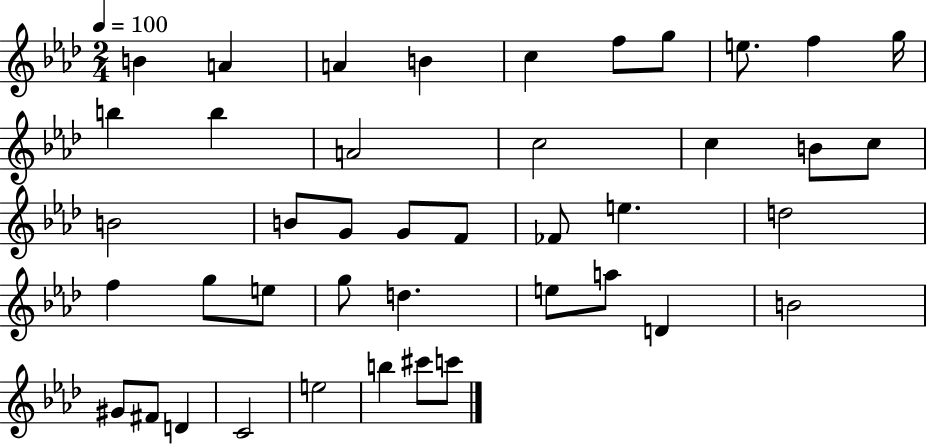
{
  \clef treble
  \numericTimeSignature
  \time 2/4
  \key aes \major
  \tempo 4 = 100
  b'4 a'4 | a'4 b'4 | c''4 f''8 g''8 | e''8. f''4 g''16 | \break b''4 b''4 | a'2 | c''2 | c''4 b'8 c''8 | \break b'2 | b'8 g'8 g'8 f'8 | fes'8 e''4. | d''2 | \break f''4 g''8 e''8 | g''8 d''4. | e''8 a''8 d'4 | b'2 | \break gis'8 fis'8 d'4 | c'2 | e''2 | b''4 cis'''8 c'''8 | \break \bar "|."
}